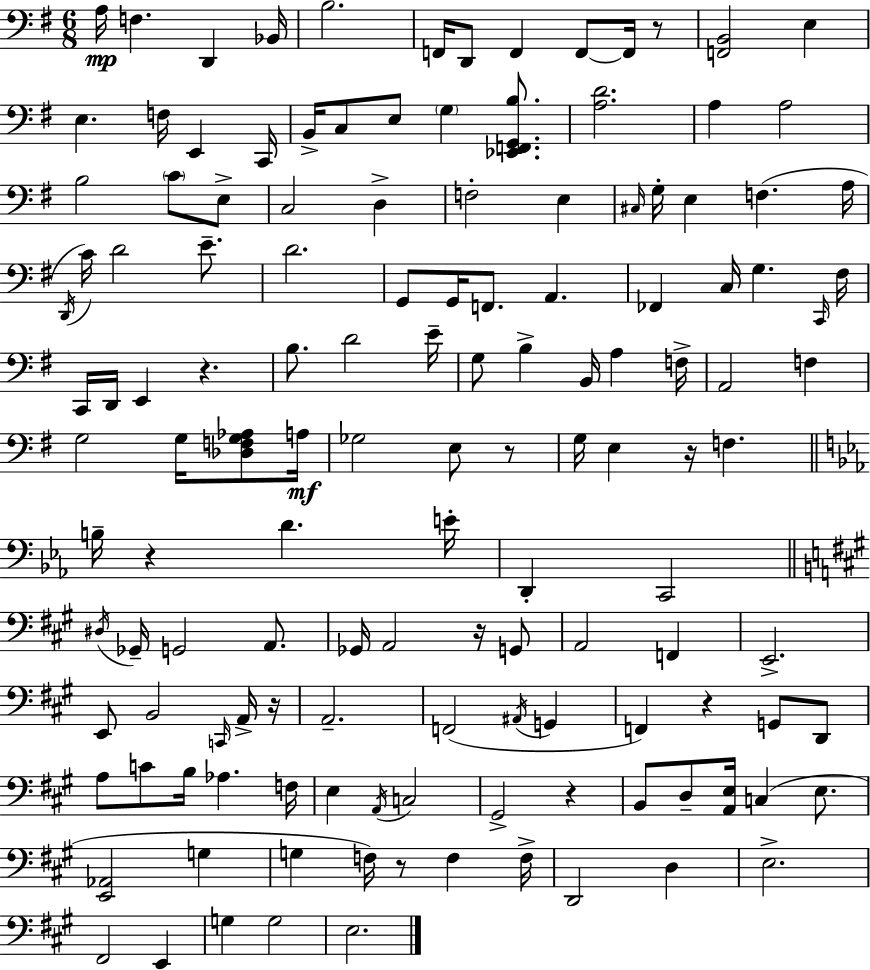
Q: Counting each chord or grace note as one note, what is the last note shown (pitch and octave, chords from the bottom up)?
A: E3